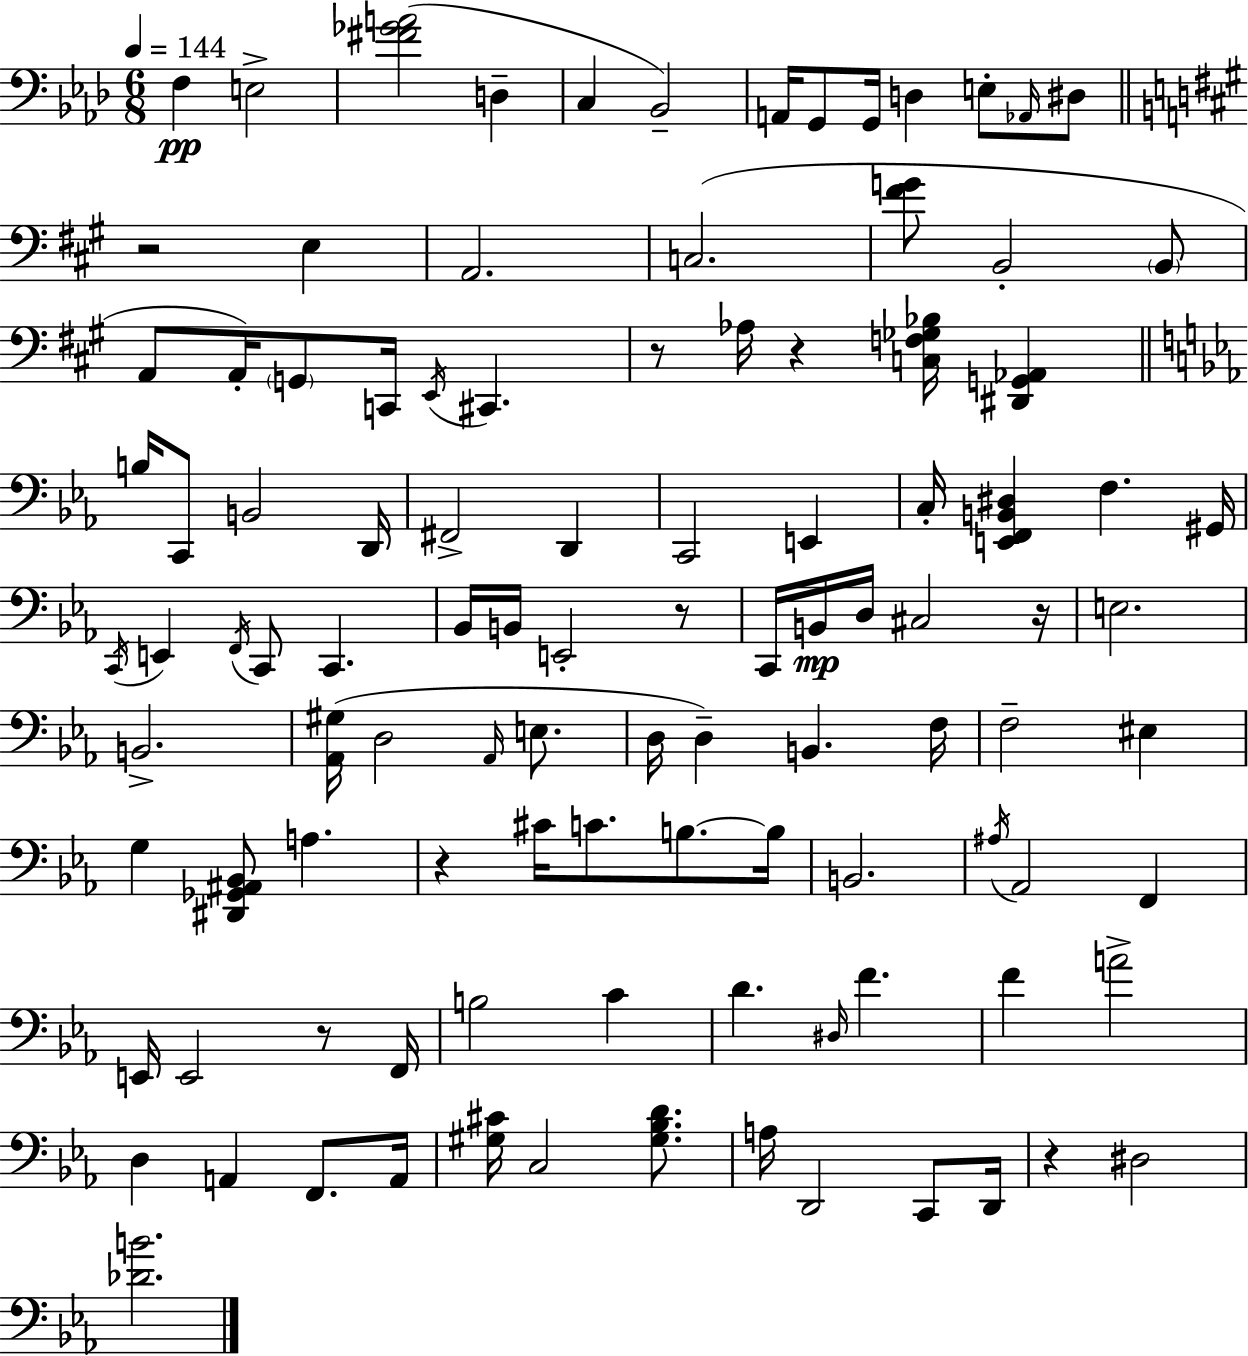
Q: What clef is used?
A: bass